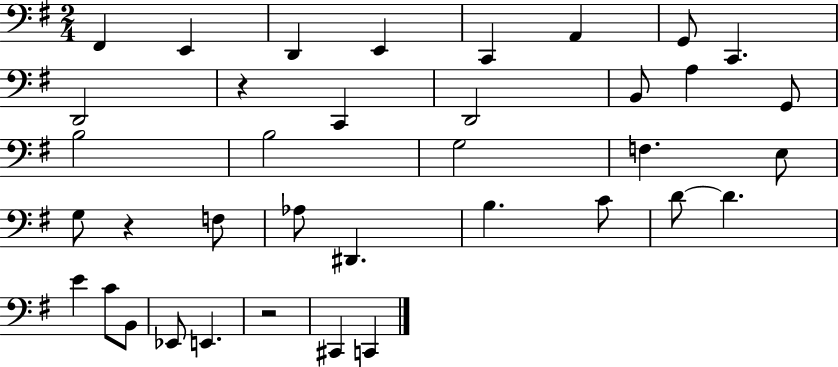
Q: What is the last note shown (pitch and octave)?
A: C2